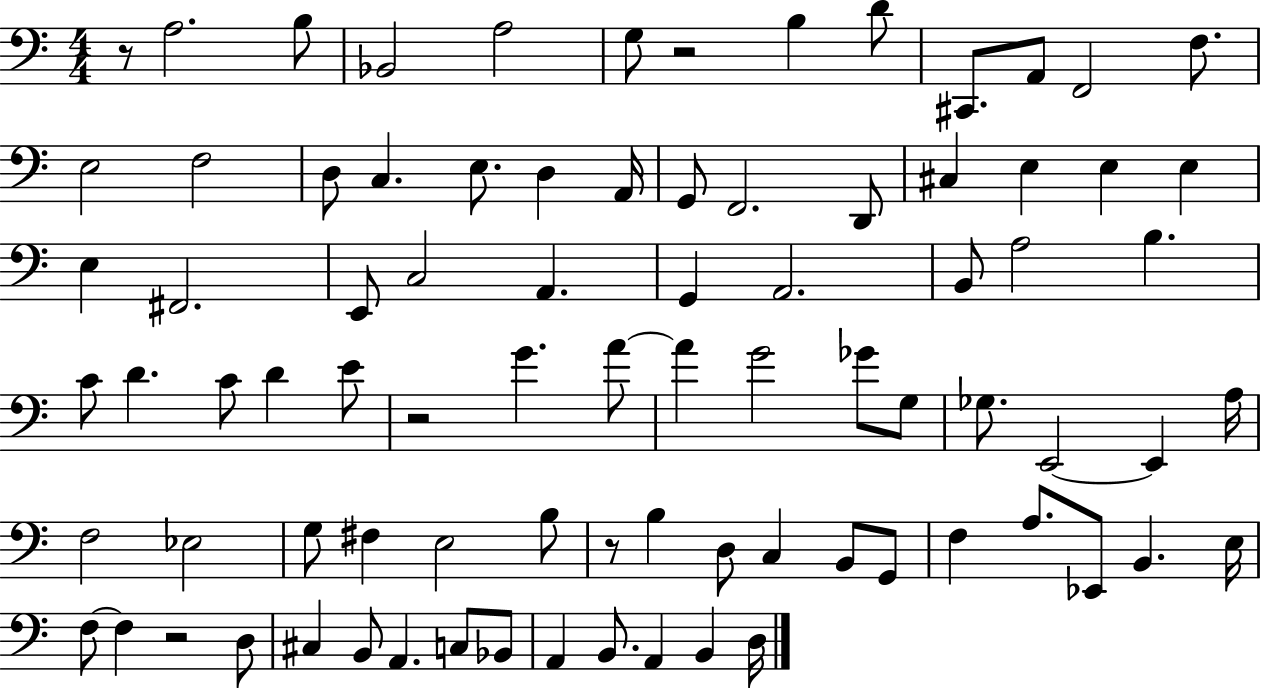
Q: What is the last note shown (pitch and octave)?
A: D3